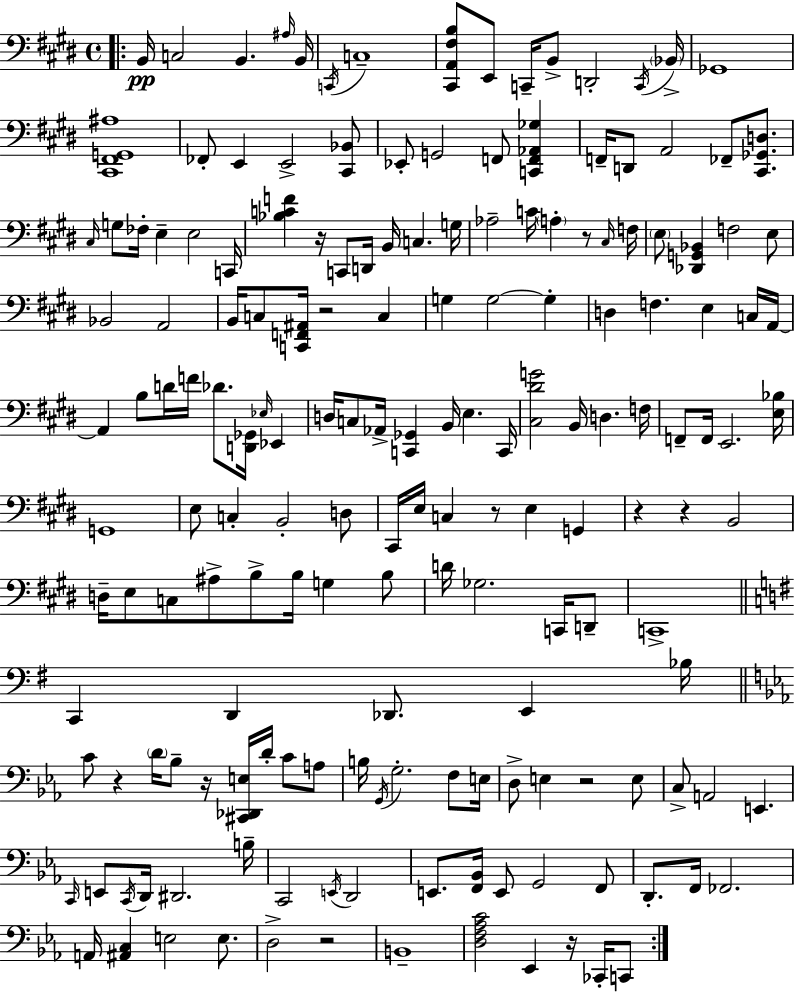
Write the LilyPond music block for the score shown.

{
  \clef bass
  \time 4/4
  \defaultTimeSignature
  \key e \major
  \repeat volta 2 { \bar ".|:" b,16\pp c2 b,4. \grace { ais16 } b,16 | \acciaccatura { c,16 } c1-- | <cis, a, fis b>8 e,8 c,16-- b,8-> d,2-. \acciaccatura { c,16 } \parenthesize bes,16-> | ges,1 | \break <cis, fis, g, ais>1 | fes,8-. e,4 e,2-> <cis, bes,>8 | ees,8-. g,2 f,8 <c, f, aes, ges>4 | f,16-- d,8 a,2 fes,8-- <cis, ges, d>8. | \break \grace { cis16 } g8 fes16-. e4-- e2 c,16 | <bes c' f'>4 r16 c,8 d,16 b,16 c4. g16 | aes2-- c'16 \parenthesize a4-. r8 \grace { cis16 } f16 | \parenthesize e8 <des, g, bes,>4 f2 e8 | \break bes,2 a,2 | b,16 c8 <c, f, ais,>16 r2 c4 | g4 g2~ g4-. | d4 f4. e4 c16 a,16~ | \break a,4 b8 d'16 f'16 des'8. <d, ges,>16 \grace { ees16 } ees,4 | d16 c8 aes,16-> <c, ges,>4 b,16 e4. c,16 | <cis dis' g'>2 b,16 d4. f16 | f,8-- f,16 e,2. <e bes>16 | \break g,1 | e8 c4-. b,2-. d8 | cis,16 e16 c4 r8 e4 g,4 | r4 r4 b,2 | \break d16-- e8 c8 ais8-> b8-> b16 g4 b8 | d'16 ges2. c,16 d,8-- | c,1-> | \bar "||" \break \key g \major c,4 d,4 des,8. e,4 bes16 | \bar "||" \break \key ees \major c'8 r4 \parenthesize d'16 bes8-- r16 <cis, des, e>16 d'16-. c'8 a8 | b16 \acciaccatura { g,16 } g2.-. f8 e16 | d8-> e4 r2 e8 | c8-> a,2 e,4. | \break \grace { c,16 } e,8 \acciaccatura { c,16 } d,16 dis,2. b16-- | c,2 \acciaccatura { e,16 } d,2 | e,8. <f, bes,>16 e,8 g,2 f,8 | d,8.-. f,16 fes,2. | \break a,16 <ais, c>4 e2 e8. | d2-> r2 | b,1-- | <d f aes c'>2 ees,4 r16 ces,16-. c,8 | \break }
}